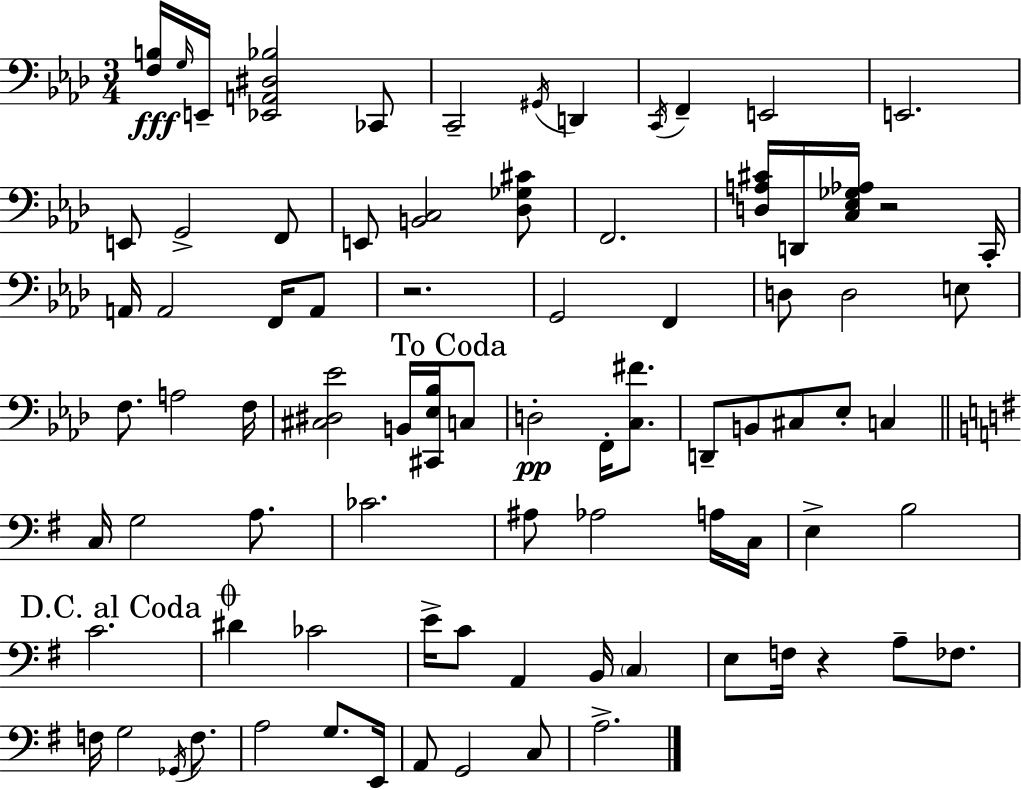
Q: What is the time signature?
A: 3/4